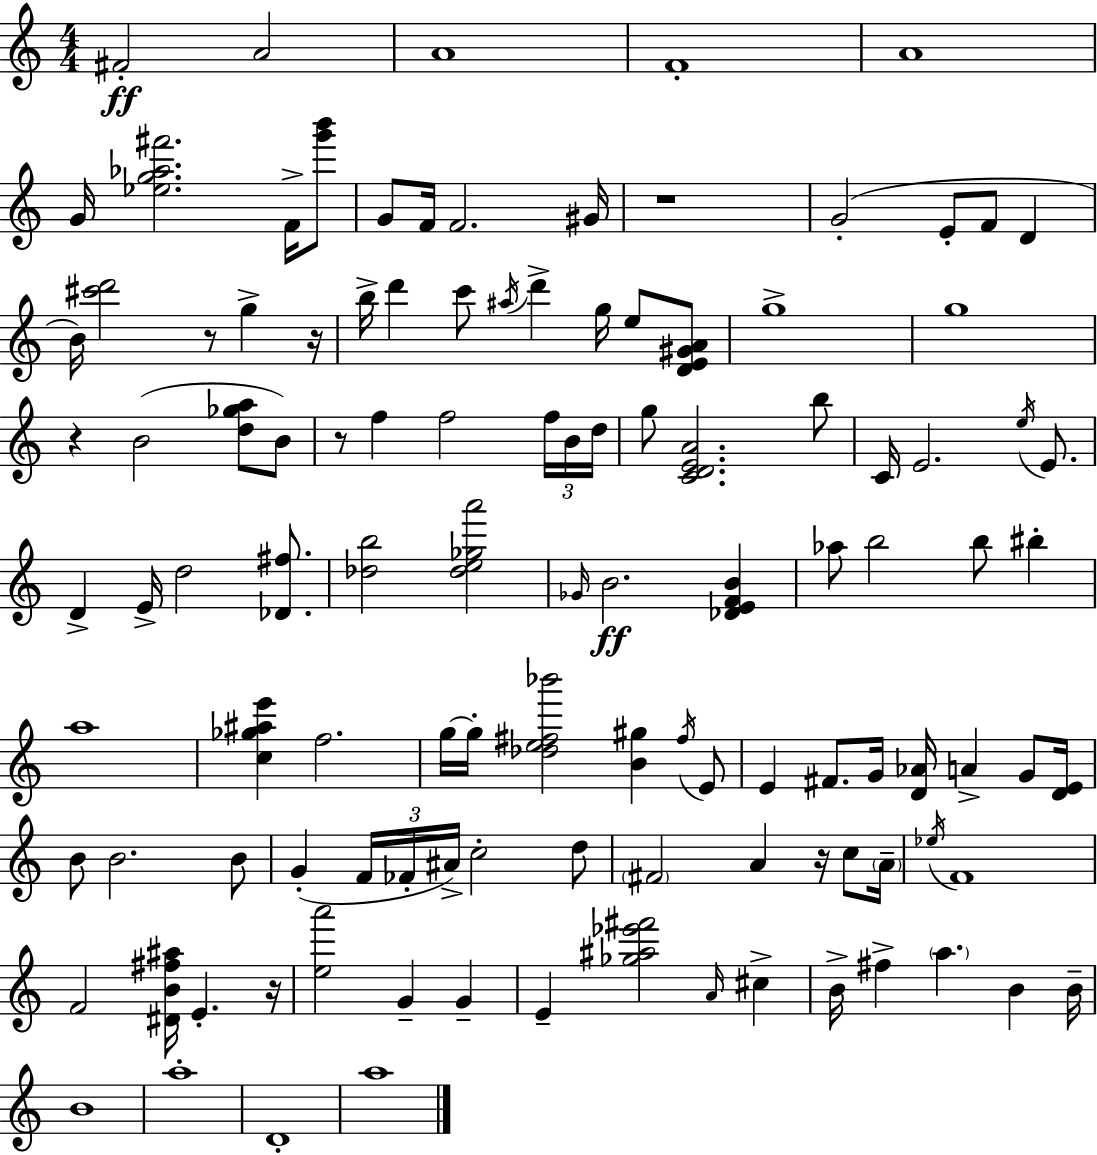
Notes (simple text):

F#4/h A4/h A4/w F4/w A4/w G4/s [Eb5,G5,Ab5,F#6]/h. F4/s [G6,B6]/e G4/e F4/s F4/h. G#4/s R/w G4/h E4/e F4/e D4/q B4/s [C#6,D6]/h R/e G5/q R/s B5/s D6/q C6/e {A#5/s} D6/q G5/s E5/e [D4,E4,G#4,A4]/e G5/w G5/w R/q B4/h [D5,Gb5,A5]/e B4/e R/e F5/q F5/h 3(F5/s B4/s D5/s) G5/e [C4,D4,E4,A4]/h. B5/e C4/s E4/h. {E5/s} E4/e. D4/q E4/s D5/h [Db4,F#5]/e. [Db5,B5]/h [Db5,E5,Gb5,A6]/h {Gb4/s} B4/h. [Db4,E4,F4,B4]/q Ab5/e B5/h B5/e B#5/q A5/w [C5,Gb5,A#5,E6]/q F5/h. G5/s G5/s [Db5,E5,F#5,Bb6]/h [B4,G#5]/q {F#5/s} E4/e E4/q F#4/e. G4/s [D4,Ab4]/s A4/q G4/e [D4,E4]/s B4/e B4/h. B4/e G4/q 3(F4/s Fb4/s A#4/s) C5/h D5/e F#4/h A4/q R/s C5/e A4/s {Eb5/s} F4/w F4/h [D#4,B4,F#5,A#5]/s E4/q. R/s [E5,A6]/h G4/q G4/q E4/q [Gb5,A#5,Eb6,F#6]/h {A4/s} C#5/q B4/s F#5/q A5/q. B4/q B4/s B4/w A5/w D4/w A5/w